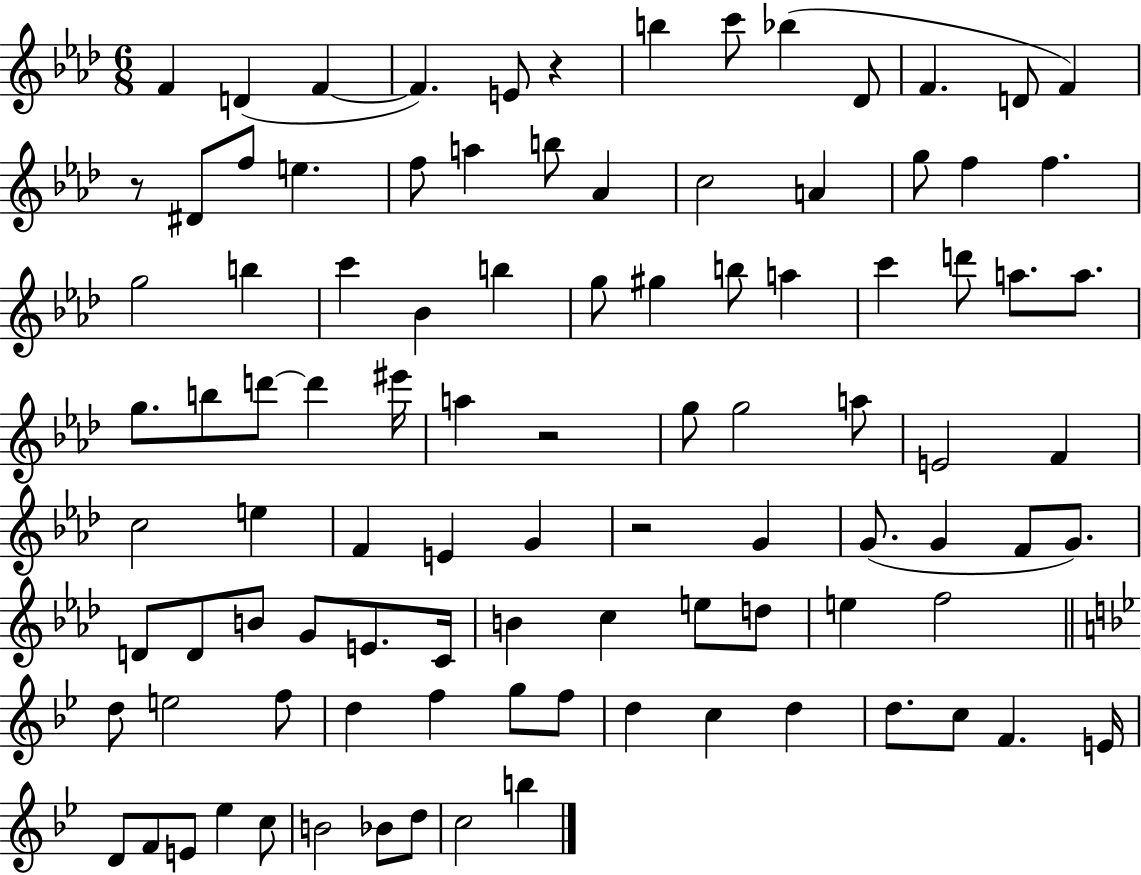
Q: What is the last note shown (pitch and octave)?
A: B5